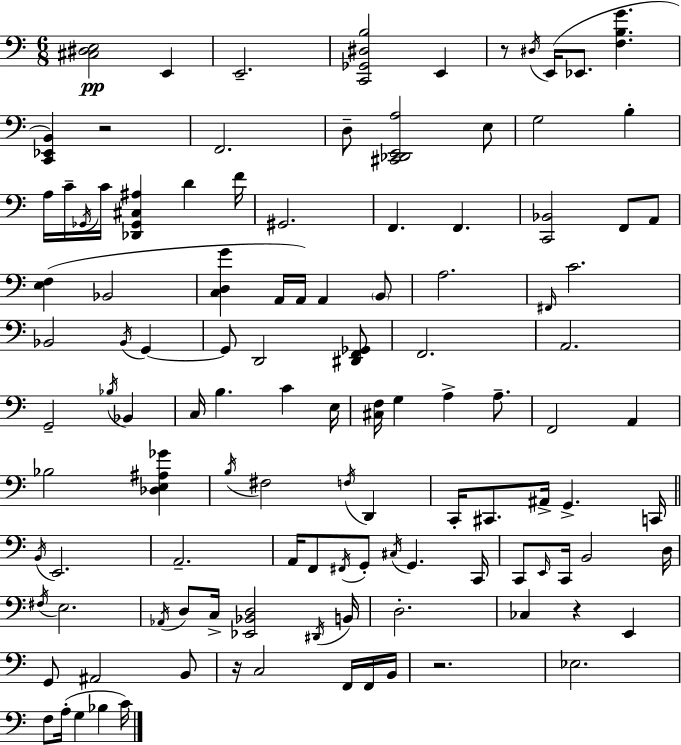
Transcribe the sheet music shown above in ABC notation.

X:1
T:
M:6/8
L:1/8
K:C clef=bass
!pp![^C,^D,E,]4 E,,2 | !tenuto!E,,6 | [C,,_G,,^D,B,]4 E,,2 | z {/^D,/2} (E,,/2 _E,,3/2 [F,B,G]3 |
[C,,_E,,B,,]2) z4 | F,,6 | !tenuto!D, [^C,,_D,,E,,A,]4 E, | G,4 .B,2 |
A,/2 !tenuto!C/2 {/_G,,/2} C/2 [_D,,_G,,^C,^A,]2 =D2 F/2 | ^G,,6 | F,,3 F,,3 | [C,,_B,,]4 F,, A,, |
([E,F,]2 _B,,4 | [C,D,G]2 A,,/2 A,,/2) A,,2 B,, | A,6 | {^F,,/2} C6 |
_B,,4 {/_B,,/2} G,,2- | G,, D,,4 [^D,,F,,_G,,] | F,,6 | A,,6 |
!tenuto!G,,4 {/_B,/2} _B,,2 | C,/2 B,3 C2 E,/2 | [^C,F,]/2 G,2 !accent!A,2 !tenuto!A,3/2 | F,,4 A,,2 |
_B,4 [_D,E,^A,_G]2 | {/B,/2} ^F,4 {/=F,/2} D,,2 | .C,,/2 ^C,,3/2 !accent!^A,,/2 !accent!G,,3 =C,,/2 ||
K:C clef=bass
{/B,,/2} E,,6 | !tenuto!A,,6 | A,,/2 F,, {/^F,,/2} .G,, {/^C,/2} G,,3 =C,,/2 | C,, {E,,/2} C,,/2 B,,4 D,/2 |
{/^F,/2} E,6 | {/_A,,/2} D, !accent!C,/2 [_E,,_B,,D,]4 {/^D,,/2} =B,,/2 | .D,6 | _C,2 z2 E,,2 |
G,, ^A,,4 B,, | z/2 C,4 F,,/2 F,,/2 B,,/2 | z6 | _E,6 |
F, (.A,/2 G,2 _B,2 C/2) |]